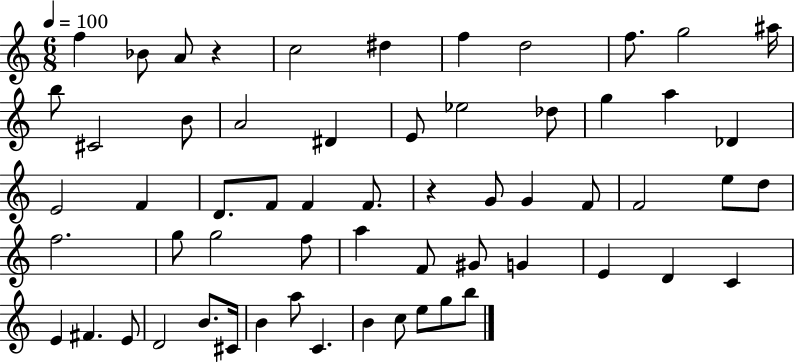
{
  \clef treble
  \numericTimeSignature
  \time 6/8
  \key c \major
  \tempo 4 = 100
  f''4 bes'8 a'8 r4 | c''2 dis''4 | f''4 d''2 | f''8. g''2 ais''16 | \break b''8 cis'2 b'8 | a'2 dis'4 | e'8 ees''2 des''8 | g''4 a''4 des'4 | \break e'2 f'4 | d'8. f'8 f'4 f'8. | r4 g'8 g'4 f'8 | f'2 e''8 d''8 | \break f''2. | g''8 g''2 f''8 | a''4 f'8 gis'8 g'4 | e'4 d'4 c'4 | \break e'4 fis'4. e'8 | d'2 b'8. cis'16 | b'4 a''8 c'4. | b'4 c''8 e''8 g''8 b''8 | \break \bar "|."
}